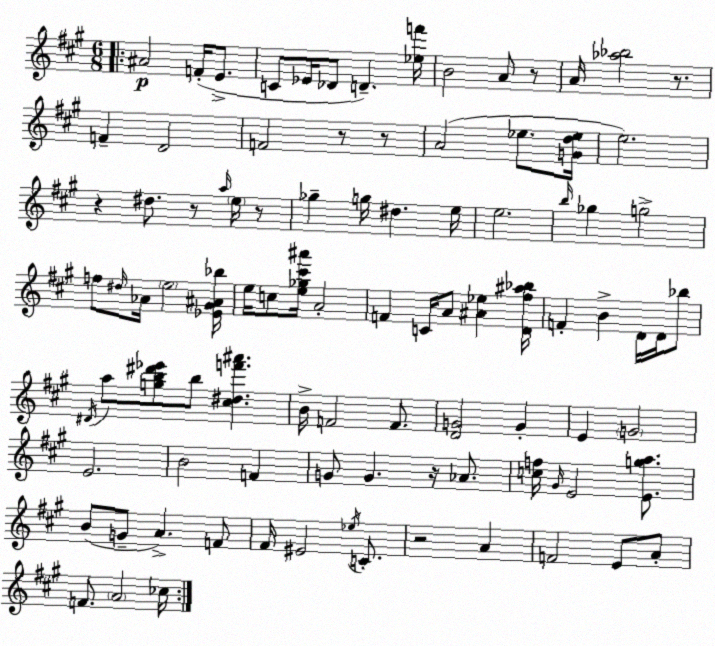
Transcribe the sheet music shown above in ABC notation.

X:1
T:
M:6/8
L:1/8
K:A
|: !p!^A4 (.=F/2 !accent!E3/2 | =C _E/2 _D !tenuto!=D3) [_e=f']/2 | B4 A z | A/2 [_a_b]4 z3/2 |
!tenuto!=F2 D4 | =F4 z z | (A4 _e3/2 [=Gd_e]/2 | e6) |
z2 ^d3/2 z {a/2} e/2 z | !tenuto!_g2 =g/2 ^d3 e/2 | e6 | {b/2} _g2 !accent!=g4 |
=f {^d/2} _A/2 e4 [_EG^A_b]/2 | e/2 =c [e_g^c'^a']/2 .=A4 | =F2 =C/2 A [^A_e]2 [D^f^a_b]/2 | .=F2 !accent!B2 D/2 D/2 _b |
{/^D/2} a [=gb^d'_e'] b [c^d=f'^a']3 | !accent!B/2 =F4 =F3/2 | [D=G]4 .=G2 | E2 =G4 |
E6 | B4 =F2 | =G =G3 z/2 _A3/2 | [=c=f]/2 {G/2} E4 [E=ga]3/2 |
(B !tenuto!=G !accent!A3) =F | F/2 ^E4 {/_e/2} .=C3/2 | z4 A2 | =F4 E .A |
=F3/2 A4 _c/2 :|